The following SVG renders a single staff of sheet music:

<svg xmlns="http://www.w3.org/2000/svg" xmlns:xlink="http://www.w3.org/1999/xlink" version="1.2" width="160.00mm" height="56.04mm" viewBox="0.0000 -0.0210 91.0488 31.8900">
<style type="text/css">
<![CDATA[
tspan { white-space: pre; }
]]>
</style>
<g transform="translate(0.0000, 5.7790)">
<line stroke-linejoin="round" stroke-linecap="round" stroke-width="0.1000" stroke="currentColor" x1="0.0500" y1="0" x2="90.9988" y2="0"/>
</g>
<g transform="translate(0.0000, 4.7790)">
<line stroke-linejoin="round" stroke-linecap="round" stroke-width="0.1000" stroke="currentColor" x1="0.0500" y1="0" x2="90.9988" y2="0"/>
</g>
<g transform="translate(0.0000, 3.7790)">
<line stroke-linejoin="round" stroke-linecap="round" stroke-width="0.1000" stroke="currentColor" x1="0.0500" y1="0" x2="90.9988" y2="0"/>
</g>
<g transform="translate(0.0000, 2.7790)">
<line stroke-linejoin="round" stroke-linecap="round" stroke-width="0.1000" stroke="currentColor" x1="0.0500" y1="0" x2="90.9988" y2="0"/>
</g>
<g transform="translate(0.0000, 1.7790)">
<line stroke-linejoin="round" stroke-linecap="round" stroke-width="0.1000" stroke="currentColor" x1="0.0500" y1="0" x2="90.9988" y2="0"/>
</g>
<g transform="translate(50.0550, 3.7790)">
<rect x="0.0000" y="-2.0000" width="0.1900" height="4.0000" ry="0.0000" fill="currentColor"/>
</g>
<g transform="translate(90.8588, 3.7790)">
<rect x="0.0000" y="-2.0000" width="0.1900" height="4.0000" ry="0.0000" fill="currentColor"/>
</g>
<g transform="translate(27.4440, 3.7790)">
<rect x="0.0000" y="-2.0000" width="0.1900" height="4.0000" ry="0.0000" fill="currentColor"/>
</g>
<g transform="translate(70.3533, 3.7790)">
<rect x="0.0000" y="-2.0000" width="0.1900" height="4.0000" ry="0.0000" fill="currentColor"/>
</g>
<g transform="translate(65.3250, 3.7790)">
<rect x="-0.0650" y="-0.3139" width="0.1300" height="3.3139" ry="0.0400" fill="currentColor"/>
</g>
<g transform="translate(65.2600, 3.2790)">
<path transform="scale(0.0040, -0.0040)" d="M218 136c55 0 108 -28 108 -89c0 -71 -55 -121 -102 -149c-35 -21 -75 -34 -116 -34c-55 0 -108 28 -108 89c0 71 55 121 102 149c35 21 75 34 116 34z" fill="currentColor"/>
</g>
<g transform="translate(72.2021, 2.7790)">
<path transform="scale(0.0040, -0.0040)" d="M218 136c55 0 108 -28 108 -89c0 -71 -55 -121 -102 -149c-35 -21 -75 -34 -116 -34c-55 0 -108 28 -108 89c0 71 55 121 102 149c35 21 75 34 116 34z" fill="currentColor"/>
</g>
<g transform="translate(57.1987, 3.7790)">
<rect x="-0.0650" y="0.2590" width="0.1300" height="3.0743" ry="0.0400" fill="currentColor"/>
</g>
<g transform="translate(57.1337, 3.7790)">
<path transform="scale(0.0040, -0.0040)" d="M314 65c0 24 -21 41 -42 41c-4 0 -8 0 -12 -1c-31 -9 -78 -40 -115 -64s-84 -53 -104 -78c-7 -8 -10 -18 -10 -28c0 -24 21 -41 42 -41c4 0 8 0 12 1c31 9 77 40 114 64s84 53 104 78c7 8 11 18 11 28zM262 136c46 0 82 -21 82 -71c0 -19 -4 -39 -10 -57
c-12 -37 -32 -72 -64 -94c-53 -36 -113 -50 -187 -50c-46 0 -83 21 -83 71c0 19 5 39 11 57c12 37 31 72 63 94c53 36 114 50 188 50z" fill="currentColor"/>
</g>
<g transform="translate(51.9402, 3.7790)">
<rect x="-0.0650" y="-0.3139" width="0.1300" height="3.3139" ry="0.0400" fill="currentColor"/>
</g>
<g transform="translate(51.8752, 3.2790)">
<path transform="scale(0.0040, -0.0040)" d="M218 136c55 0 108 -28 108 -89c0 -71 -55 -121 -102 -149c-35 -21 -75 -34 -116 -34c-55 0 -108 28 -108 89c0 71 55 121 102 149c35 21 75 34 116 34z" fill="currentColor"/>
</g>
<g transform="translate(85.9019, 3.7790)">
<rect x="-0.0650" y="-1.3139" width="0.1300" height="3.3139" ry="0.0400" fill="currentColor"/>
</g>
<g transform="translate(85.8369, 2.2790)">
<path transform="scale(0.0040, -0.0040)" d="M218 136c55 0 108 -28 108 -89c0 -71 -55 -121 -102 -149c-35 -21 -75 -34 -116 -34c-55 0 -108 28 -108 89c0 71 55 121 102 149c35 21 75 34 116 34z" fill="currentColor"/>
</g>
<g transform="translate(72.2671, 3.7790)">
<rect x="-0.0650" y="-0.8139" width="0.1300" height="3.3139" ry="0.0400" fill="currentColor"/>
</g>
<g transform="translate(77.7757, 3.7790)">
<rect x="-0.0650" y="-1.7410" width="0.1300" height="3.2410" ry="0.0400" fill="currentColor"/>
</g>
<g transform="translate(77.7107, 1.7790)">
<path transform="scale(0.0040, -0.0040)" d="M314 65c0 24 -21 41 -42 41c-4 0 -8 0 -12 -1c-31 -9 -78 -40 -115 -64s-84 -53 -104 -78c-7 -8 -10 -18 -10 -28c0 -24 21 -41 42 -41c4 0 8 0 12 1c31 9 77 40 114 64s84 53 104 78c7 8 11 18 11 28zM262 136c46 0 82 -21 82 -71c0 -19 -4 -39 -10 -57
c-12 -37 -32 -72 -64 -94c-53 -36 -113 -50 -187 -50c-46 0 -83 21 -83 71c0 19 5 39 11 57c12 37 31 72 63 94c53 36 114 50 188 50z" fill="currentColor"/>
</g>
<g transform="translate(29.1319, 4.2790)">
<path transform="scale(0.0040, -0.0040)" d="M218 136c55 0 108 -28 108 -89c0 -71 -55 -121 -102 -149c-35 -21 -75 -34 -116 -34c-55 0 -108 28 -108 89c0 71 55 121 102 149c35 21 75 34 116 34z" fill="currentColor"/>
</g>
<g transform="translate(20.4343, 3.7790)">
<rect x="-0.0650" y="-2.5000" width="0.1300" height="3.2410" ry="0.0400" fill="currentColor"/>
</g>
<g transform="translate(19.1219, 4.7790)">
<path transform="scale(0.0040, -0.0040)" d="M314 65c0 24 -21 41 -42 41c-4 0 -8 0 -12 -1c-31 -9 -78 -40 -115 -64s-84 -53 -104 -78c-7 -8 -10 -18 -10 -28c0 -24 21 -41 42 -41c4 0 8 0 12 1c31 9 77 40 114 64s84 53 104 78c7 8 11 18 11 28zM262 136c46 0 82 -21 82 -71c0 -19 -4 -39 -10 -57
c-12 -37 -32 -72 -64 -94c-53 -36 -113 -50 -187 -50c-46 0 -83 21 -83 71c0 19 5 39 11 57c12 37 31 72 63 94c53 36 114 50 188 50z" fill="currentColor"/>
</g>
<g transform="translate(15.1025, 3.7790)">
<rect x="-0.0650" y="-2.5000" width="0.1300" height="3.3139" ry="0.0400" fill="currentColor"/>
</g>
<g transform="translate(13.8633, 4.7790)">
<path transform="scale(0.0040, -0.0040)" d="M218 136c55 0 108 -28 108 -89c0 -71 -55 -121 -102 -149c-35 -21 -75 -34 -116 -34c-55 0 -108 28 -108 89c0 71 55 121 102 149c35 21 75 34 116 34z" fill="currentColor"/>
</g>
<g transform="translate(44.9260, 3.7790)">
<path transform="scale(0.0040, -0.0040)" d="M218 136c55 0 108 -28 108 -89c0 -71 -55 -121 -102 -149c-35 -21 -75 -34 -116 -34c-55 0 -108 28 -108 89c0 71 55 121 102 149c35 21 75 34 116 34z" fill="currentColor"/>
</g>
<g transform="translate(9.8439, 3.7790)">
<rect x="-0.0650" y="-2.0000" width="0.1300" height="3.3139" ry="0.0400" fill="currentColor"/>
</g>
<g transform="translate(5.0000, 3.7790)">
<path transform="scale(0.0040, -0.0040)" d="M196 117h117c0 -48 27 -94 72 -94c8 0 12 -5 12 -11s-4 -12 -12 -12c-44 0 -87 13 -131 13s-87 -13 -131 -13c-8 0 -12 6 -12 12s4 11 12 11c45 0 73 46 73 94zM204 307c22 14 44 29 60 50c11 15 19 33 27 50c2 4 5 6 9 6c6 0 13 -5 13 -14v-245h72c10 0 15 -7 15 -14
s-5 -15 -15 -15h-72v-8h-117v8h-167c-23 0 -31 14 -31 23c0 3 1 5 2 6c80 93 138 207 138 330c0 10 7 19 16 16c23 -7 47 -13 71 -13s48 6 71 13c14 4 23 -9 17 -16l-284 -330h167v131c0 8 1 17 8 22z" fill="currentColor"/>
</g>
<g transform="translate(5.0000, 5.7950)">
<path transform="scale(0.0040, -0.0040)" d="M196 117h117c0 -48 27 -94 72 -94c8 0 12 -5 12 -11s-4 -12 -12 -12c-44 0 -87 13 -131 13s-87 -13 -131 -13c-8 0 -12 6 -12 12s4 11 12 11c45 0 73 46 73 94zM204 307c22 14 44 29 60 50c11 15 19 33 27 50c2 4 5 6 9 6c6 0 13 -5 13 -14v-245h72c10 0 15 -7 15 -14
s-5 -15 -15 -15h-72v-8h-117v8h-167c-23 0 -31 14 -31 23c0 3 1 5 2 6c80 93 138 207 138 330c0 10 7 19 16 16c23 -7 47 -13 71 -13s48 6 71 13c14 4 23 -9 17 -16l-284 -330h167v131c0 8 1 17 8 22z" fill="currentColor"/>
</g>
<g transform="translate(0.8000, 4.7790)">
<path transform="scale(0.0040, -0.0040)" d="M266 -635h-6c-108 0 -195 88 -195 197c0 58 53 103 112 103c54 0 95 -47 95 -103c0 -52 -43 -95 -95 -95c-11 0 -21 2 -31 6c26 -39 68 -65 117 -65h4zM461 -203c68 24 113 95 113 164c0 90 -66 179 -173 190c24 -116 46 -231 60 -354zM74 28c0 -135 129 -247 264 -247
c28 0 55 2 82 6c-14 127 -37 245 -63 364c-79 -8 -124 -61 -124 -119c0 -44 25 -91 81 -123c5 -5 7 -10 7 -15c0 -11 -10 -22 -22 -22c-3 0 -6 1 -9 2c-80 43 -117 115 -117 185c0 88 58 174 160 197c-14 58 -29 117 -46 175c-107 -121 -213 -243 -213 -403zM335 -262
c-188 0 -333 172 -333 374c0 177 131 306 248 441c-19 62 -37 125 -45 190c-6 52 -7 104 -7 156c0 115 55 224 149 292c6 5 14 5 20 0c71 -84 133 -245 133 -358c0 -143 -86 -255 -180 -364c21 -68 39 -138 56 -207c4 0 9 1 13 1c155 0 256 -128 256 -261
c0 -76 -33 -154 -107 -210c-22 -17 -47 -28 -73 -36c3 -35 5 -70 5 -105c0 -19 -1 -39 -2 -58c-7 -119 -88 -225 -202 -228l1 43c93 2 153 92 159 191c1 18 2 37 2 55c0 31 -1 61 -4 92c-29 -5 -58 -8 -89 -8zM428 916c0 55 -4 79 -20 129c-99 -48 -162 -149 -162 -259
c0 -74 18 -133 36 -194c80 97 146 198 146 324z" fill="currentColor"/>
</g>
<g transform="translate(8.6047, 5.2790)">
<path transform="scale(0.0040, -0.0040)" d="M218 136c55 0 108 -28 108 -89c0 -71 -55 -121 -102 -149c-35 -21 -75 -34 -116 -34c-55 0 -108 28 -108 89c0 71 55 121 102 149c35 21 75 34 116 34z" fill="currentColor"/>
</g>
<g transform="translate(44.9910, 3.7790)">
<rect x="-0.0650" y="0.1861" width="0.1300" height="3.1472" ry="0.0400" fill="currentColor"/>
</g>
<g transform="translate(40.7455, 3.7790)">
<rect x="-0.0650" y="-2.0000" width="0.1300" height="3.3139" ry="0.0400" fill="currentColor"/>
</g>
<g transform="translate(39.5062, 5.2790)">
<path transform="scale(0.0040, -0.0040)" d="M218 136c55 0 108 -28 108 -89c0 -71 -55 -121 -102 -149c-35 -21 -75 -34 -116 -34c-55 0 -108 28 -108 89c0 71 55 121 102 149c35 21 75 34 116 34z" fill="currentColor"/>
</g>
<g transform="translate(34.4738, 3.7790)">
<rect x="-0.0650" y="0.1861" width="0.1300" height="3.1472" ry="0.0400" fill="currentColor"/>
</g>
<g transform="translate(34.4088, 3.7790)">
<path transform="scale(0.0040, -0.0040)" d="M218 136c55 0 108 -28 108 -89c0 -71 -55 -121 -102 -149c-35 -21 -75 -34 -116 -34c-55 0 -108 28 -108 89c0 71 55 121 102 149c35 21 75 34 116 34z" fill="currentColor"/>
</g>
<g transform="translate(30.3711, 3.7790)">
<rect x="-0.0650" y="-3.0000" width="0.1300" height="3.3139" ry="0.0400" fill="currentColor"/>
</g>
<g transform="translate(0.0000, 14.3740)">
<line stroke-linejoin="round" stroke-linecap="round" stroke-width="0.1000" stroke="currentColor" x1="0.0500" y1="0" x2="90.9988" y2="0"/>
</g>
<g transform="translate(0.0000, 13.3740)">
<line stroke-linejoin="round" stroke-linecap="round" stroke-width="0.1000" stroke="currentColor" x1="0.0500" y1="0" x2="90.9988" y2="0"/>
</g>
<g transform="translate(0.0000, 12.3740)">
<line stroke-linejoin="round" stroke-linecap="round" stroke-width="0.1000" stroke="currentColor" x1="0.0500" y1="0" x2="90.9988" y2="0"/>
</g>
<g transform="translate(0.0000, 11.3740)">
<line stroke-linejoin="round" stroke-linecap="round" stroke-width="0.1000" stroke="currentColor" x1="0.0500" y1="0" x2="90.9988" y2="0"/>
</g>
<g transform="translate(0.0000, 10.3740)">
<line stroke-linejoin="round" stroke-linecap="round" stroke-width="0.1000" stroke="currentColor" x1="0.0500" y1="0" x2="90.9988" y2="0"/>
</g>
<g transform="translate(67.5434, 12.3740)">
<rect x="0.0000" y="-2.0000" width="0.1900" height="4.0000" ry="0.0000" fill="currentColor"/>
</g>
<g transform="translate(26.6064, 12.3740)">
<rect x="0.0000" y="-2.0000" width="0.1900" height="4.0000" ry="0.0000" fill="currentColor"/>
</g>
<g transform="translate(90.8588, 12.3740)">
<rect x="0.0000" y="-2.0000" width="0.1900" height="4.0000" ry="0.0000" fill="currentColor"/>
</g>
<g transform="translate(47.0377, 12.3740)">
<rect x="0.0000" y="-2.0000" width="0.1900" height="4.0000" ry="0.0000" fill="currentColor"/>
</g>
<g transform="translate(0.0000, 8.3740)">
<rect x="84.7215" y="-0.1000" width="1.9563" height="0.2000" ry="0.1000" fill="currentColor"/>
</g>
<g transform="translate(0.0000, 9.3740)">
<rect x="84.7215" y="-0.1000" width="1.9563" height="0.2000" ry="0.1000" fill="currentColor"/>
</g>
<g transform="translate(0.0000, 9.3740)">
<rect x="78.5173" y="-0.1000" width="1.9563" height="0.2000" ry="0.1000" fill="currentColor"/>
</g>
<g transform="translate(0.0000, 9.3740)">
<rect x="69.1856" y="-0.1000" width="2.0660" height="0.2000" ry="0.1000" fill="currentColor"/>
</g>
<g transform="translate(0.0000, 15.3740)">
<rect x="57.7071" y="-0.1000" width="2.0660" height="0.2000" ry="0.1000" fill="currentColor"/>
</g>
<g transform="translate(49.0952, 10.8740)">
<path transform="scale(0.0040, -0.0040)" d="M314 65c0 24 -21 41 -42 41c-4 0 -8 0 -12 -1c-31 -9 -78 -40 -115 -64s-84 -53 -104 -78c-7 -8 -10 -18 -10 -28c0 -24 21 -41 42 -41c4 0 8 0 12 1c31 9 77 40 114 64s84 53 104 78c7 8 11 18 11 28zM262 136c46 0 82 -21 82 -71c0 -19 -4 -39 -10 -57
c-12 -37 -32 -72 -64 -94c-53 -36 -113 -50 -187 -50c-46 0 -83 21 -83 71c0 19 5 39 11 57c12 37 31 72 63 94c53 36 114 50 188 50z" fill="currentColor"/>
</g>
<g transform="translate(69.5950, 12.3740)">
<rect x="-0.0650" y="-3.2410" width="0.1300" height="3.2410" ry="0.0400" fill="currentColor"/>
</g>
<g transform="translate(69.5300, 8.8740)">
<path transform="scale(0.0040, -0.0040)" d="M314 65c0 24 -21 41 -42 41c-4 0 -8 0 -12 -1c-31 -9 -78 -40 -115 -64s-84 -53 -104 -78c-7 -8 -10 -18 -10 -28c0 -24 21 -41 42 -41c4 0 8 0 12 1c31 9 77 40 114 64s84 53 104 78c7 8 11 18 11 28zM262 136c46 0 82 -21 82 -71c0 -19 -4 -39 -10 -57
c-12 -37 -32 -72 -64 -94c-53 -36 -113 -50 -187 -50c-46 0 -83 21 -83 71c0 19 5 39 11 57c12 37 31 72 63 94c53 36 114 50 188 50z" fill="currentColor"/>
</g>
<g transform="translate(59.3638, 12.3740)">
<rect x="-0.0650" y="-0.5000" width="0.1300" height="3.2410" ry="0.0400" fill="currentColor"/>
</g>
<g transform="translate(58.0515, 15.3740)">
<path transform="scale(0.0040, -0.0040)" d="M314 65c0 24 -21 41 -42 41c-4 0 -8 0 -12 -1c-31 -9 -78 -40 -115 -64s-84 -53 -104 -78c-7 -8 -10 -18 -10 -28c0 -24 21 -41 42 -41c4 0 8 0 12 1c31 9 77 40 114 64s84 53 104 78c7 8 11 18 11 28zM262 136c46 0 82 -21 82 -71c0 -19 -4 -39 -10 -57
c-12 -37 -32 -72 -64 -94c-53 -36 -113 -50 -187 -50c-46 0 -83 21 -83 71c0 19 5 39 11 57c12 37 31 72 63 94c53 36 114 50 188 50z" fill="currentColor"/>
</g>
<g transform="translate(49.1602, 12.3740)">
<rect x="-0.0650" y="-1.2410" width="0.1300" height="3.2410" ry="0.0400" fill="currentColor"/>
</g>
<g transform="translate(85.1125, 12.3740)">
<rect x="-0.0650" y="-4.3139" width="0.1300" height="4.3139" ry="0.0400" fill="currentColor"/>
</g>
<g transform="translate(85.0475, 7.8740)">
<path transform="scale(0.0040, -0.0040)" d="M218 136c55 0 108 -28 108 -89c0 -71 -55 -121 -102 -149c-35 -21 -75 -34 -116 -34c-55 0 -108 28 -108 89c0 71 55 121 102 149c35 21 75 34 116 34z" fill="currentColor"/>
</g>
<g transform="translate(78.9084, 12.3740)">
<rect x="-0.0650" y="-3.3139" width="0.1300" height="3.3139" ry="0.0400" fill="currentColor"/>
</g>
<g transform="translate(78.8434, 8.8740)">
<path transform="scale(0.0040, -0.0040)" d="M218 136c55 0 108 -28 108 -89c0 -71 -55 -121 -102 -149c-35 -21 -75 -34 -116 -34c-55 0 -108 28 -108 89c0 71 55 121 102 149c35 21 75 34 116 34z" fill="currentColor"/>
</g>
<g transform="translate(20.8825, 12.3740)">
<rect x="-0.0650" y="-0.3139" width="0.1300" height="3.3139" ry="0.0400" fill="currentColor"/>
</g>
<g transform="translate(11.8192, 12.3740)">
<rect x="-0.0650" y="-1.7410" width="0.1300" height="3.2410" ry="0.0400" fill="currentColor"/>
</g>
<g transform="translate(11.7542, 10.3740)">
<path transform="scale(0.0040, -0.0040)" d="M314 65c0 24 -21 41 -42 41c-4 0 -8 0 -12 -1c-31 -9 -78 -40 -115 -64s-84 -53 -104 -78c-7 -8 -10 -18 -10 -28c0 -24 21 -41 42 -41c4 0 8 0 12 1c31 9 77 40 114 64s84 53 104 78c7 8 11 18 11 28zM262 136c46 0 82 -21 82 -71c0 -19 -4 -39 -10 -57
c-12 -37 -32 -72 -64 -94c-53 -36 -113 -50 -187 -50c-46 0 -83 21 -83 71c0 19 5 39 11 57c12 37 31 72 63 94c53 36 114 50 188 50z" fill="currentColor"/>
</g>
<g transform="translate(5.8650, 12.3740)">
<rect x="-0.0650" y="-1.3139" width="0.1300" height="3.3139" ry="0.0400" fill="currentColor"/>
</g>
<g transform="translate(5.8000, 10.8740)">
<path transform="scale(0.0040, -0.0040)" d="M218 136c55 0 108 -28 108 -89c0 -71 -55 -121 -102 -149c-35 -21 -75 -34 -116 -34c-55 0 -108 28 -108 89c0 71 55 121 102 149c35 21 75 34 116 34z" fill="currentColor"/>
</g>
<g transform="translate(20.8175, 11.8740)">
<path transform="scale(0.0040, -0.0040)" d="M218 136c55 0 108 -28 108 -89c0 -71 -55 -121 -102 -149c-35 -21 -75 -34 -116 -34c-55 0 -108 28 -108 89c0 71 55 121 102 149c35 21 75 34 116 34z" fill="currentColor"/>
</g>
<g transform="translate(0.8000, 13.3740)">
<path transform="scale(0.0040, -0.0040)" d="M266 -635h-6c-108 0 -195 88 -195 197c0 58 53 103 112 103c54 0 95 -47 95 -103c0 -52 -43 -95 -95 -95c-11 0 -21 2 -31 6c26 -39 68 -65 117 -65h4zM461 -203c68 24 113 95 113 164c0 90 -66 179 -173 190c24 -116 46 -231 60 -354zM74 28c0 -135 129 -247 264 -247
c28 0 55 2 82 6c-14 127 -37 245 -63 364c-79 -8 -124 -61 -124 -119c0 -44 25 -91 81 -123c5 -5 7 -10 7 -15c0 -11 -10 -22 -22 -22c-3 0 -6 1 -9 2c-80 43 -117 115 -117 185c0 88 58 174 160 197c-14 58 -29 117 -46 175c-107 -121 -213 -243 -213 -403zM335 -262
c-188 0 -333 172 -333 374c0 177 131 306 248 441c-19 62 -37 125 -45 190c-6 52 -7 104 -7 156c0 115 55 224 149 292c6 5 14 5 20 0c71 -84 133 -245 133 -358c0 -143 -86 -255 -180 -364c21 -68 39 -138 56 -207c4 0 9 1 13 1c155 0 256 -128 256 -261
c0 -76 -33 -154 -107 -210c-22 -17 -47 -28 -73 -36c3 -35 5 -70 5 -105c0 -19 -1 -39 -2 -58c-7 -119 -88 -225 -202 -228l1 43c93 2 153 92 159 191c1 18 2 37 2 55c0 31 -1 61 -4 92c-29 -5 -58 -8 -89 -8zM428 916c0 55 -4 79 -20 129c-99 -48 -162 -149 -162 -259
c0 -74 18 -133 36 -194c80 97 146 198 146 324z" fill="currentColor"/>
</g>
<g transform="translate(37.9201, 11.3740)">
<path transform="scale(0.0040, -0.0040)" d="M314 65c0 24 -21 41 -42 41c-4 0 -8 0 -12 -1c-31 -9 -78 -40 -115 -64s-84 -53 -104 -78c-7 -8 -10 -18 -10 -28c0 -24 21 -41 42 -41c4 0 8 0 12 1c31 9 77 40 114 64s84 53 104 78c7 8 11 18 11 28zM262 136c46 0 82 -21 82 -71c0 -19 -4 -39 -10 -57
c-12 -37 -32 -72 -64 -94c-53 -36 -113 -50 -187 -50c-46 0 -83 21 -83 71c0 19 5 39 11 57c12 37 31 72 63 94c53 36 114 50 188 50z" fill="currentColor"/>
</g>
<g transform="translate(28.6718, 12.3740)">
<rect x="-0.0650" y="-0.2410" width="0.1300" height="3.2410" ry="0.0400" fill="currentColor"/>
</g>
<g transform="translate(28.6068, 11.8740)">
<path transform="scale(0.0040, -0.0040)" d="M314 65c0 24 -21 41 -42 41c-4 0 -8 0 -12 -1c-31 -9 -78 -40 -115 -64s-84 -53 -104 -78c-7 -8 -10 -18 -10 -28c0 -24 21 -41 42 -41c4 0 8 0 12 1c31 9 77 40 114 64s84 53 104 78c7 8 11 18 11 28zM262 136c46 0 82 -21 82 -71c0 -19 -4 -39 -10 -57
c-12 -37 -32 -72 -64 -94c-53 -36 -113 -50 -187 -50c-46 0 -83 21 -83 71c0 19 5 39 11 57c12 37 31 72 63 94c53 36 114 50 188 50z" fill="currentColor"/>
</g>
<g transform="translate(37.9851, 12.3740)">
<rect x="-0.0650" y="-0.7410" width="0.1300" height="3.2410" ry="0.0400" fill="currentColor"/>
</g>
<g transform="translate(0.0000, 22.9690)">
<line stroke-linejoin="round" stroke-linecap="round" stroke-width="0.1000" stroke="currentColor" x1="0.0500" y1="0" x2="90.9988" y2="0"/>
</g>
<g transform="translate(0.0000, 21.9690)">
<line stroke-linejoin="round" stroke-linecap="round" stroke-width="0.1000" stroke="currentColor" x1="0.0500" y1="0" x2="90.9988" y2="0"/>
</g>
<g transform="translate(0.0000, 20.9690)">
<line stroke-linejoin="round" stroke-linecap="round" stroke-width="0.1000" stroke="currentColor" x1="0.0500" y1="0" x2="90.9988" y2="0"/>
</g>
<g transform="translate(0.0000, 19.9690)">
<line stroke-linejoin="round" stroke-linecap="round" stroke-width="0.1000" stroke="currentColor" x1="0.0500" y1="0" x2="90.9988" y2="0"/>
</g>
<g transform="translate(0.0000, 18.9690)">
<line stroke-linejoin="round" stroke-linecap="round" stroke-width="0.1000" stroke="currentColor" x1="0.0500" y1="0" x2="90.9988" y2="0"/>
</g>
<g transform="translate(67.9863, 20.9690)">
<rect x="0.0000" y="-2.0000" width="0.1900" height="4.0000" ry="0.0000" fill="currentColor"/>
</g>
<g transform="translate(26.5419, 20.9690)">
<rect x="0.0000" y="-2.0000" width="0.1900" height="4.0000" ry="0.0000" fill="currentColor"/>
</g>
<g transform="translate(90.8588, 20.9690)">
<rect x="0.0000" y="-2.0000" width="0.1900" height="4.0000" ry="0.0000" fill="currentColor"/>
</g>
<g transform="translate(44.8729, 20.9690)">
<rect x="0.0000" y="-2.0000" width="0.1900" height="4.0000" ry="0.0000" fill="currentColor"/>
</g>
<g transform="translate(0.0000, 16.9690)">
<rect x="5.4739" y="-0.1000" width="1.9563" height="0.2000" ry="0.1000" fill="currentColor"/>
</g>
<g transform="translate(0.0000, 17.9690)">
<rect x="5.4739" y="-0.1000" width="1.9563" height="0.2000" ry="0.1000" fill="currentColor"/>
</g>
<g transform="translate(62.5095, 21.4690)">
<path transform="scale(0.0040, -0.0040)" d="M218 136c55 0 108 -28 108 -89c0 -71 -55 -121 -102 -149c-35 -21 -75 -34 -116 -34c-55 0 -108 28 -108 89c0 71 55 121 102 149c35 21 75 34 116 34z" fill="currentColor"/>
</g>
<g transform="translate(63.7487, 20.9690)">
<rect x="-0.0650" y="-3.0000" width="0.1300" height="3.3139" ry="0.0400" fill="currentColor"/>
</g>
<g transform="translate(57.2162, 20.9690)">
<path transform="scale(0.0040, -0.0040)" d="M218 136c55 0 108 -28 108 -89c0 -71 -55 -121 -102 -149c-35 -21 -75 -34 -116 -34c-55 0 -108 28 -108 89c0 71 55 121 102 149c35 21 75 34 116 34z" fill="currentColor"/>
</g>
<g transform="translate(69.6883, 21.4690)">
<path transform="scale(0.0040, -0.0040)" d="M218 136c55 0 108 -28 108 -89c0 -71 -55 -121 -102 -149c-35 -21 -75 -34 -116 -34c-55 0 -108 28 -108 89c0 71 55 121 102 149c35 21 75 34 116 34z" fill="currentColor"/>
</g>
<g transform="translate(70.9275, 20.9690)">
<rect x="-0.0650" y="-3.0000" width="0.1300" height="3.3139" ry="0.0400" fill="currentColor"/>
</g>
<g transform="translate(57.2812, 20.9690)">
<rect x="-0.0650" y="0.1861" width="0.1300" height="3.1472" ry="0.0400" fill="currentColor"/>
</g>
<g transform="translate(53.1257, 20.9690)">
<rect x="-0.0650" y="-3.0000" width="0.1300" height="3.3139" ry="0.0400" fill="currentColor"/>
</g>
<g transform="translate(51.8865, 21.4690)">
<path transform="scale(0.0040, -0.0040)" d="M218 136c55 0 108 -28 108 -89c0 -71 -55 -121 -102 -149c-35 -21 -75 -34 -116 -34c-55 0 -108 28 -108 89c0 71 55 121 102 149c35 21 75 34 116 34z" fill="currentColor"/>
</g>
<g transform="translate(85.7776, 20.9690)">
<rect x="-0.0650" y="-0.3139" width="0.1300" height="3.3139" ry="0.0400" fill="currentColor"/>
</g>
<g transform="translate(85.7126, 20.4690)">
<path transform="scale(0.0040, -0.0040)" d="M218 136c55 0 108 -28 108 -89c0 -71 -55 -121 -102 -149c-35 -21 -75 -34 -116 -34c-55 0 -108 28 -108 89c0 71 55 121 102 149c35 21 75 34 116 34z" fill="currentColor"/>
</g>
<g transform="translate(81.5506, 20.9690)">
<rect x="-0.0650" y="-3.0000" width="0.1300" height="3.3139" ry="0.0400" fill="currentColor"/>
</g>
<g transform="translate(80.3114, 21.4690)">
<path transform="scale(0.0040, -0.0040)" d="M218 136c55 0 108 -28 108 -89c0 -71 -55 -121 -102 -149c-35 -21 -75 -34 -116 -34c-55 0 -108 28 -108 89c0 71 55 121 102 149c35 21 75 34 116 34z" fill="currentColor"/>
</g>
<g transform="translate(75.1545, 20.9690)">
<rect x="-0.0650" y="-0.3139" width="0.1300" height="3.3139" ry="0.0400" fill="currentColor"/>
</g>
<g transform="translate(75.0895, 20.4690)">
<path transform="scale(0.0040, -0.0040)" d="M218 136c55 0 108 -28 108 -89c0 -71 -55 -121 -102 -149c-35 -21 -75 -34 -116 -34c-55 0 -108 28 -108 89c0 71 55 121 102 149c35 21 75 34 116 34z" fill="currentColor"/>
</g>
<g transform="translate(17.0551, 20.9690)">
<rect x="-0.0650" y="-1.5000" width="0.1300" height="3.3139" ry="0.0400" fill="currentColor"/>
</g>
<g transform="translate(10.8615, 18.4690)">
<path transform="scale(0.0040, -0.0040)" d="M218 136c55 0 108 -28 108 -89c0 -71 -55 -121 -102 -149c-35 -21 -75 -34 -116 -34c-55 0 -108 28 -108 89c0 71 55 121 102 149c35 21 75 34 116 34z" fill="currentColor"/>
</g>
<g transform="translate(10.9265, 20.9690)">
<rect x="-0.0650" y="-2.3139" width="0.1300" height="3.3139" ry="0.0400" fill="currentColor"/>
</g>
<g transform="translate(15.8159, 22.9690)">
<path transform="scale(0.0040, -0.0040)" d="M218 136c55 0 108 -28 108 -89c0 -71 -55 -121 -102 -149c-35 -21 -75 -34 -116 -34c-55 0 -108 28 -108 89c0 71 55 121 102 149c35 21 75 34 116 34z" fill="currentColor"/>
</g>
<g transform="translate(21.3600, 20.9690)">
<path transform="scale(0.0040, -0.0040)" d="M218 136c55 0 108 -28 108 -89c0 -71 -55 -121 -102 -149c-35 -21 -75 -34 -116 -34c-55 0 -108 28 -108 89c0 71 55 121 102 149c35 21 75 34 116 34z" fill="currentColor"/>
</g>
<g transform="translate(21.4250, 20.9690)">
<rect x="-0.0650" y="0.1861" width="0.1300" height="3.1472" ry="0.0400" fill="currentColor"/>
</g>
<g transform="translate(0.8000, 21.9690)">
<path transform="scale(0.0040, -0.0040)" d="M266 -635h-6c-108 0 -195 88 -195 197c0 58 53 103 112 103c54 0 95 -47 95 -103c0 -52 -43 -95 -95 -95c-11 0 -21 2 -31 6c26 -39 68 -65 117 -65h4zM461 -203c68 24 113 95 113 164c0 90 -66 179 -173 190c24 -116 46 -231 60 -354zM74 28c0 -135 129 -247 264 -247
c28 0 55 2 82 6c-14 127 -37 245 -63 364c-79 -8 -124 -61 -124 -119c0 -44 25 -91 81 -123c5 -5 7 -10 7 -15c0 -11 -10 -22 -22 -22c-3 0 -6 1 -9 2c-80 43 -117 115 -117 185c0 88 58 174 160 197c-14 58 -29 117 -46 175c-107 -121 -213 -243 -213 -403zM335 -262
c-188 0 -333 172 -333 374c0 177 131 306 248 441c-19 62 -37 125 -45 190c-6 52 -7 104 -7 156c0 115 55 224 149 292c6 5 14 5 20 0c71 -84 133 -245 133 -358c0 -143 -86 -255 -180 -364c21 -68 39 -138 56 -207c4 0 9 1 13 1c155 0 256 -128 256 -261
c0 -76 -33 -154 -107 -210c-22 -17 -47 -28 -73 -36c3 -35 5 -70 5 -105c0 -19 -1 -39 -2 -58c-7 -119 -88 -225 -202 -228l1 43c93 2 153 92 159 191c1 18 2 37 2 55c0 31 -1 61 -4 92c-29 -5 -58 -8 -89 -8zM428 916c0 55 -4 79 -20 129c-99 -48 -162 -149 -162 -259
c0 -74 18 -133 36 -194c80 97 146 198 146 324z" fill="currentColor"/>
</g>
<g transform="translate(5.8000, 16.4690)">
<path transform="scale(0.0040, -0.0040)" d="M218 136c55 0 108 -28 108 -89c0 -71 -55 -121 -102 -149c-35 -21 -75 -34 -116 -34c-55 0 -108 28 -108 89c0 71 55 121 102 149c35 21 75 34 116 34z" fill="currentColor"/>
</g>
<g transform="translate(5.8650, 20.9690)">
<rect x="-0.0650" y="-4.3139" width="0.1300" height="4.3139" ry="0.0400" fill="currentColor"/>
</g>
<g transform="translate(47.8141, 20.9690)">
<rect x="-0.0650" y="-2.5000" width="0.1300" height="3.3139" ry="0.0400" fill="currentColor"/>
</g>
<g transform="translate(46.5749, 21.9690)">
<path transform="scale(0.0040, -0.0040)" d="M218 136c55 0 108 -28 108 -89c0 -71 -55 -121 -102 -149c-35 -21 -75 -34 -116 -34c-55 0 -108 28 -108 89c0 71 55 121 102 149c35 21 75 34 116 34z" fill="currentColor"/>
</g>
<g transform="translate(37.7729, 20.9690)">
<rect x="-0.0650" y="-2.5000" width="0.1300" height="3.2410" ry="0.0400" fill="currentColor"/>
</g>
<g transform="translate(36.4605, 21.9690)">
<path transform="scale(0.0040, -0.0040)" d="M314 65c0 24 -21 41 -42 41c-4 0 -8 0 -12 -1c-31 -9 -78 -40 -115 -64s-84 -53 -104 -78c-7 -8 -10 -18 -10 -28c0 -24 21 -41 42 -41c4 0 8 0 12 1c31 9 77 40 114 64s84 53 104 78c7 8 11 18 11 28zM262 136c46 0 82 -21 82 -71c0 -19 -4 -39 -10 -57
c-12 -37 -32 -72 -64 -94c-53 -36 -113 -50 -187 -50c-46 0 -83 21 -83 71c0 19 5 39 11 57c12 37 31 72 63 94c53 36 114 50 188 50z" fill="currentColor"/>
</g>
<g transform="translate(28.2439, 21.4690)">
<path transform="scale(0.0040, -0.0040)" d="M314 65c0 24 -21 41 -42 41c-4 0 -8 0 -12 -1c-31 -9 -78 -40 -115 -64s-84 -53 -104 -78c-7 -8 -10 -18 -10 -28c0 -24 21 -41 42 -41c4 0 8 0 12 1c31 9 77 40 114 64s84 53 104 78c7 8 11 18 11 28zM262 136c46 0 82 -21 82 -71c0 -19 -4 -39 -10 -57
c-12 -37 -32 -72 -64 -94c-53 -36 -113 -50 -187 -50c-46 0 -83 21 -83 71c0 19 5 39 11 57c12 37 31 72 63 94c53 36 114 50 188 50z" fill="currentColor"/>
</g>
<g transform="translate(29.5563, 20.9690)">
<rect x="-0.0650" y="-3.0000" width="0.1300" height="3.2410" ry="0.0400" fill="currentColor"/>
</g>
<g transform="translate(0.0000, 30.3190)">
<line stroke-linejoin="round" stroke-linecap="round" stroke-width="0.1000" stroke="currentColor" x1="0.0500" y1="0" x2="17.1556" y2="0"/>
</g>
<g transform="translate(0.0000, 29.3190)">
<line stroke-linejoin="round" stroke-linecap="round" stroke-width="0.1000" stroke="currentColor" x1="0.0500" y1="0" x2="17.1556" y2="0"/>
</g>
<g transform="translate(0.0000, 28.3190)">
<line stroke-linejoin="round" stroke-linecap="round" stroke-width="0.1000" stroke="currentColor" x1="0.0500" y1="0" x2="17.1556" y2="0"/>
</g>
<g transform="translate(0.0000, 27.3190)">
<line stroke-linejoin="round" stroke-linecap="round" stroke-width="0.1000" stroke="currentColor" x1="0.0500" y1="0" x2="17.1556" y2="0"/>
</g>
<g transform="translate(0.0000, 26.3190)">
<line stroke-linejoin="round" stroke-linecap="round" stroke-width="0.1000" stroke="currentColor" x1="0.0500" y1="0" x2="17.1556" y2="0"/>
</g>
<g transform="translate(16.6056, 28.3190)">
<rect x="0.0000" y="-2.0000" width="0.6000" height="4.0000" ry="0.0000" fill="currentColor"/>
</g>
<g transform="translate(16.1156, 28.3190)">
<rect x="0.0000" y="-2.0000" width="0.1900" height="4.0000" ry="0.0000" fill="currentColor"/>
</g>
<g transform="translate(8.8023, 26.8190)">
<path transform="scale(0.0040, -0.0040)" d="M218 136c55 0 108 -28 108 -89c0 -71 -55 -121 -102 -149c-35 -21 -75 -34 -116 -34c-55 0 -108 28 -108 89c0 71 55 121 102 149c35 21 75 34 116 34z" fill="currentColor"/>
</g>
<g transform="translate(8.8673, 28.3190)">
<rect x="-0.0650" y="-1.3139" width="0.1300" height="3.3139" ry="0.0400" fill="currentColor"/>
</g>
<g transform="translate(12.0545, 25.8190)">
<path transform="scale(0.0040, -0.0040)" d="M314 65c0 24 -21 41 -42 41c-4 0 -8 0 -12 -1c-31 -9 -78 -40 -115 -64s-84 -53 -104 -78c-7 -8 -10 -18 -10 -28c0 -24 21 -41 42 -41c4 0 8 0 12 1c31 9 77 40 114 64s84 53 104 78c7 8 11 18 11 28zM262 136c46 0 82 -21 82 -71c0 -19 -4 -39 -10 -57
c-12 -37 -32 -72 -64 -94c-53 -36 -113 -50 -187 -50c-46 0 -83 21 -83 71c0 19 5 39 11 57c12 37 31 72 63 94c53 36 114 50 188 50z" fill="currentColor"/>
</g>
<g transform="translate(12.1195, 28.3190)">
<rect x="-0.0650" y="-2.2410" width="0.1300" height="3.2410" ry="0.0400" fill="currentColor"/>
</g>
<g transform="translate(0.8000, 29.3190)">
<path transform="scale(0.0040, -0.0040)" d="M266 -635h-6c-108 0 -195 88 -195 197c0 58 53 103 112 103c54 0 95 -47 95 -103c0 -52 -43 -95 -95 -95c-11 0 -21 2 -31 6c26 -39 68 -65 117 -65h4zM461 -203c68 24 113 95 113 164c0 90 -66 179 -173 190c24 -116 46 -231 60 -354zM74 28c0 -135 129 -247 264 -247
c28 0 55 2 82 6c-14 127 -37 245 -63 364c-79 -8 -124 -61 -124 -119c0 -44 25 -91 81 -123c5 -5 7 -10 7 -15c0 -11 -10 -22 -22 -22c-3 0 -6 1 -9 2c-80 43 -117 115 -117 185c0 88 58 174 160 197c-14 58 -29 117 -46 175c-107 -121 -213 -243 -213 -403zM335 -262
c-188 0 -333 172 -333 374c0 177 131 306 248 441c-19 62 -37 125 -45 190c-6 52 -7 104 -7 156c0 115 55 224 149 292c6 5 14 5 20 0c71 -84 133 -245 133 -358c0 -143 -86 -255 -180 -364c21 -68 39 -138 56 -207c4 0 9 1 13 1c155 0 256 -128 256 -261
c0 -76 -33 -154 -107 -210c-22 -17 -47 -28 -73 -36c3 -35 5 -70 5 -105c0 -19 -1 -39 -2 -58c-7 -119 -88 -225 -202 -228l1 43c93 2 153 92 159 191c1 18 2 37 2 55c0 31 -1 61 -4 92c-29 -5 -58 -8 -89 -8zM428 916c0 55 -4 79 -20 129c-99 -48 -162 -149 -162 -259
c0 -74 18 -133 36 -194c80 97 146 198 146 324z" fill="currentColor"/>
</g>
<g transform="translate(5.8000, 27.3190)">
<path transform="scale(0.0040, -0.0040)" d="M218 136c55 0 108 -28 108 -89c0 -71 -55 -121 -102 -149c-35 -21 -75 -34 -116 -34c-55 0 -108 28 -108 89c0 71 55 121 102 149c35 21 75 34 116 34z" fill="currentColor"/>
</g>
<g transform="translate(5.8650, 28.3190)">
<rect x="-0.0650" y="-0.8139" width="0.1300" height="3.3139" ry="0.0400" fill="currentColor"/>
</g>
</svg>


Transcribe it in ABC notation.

X:1
T:
M:4/4
L:1/8
K:C
F2 G2 G4 | A2 B2 F2 B2 | c2 B4 c2 | d2 f4 e2 |
e2 f4 c2 | c4 d4 | e4 C4 | b4 b2 d'2 |
d'2 g2 E2 B2 | A4 G4 | G2 A2 B2 A2 | A2 c2 A2 c2 |
d2 e2 g4 |]